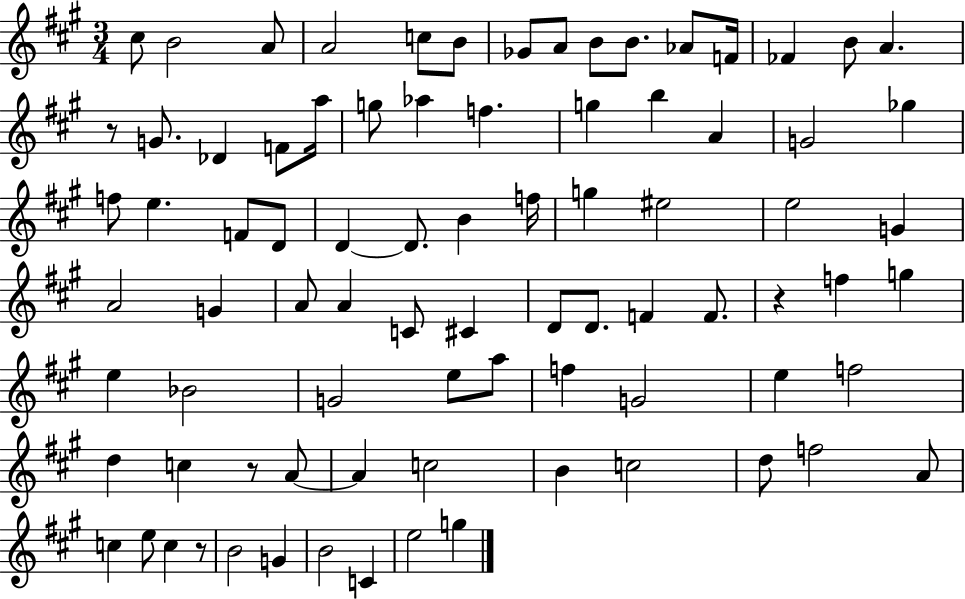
X:1
T:
M:3/4
L:1/8
K:A
c B4 A | A4 =c B | _G A B B3/2 _A =F/2 | _F2 B A3 |
z =G3/2 _D2 =F a/2 | =g _a2 =f3 | =g2 b2 A2 | =G4 _g2 |
=f e3 =F D | D2- D3/2 B2 =f/2 | =g2 ^e4 | e4 =G2 |
A4 =G2 | A A2 =C ^C2 | D D3/2 =F2 =F3/2 | z2 =f2 =g2 |
e2 _B4 | =G4 e a | =f2 =G4 | e2 =f4 |
d2 =c2 z A- | A2 =c4 | B2 =c4 | d =f4 A |
=c2 e =c2 z | B4 =G2 | B4 =C2 | e4 =g2 |]